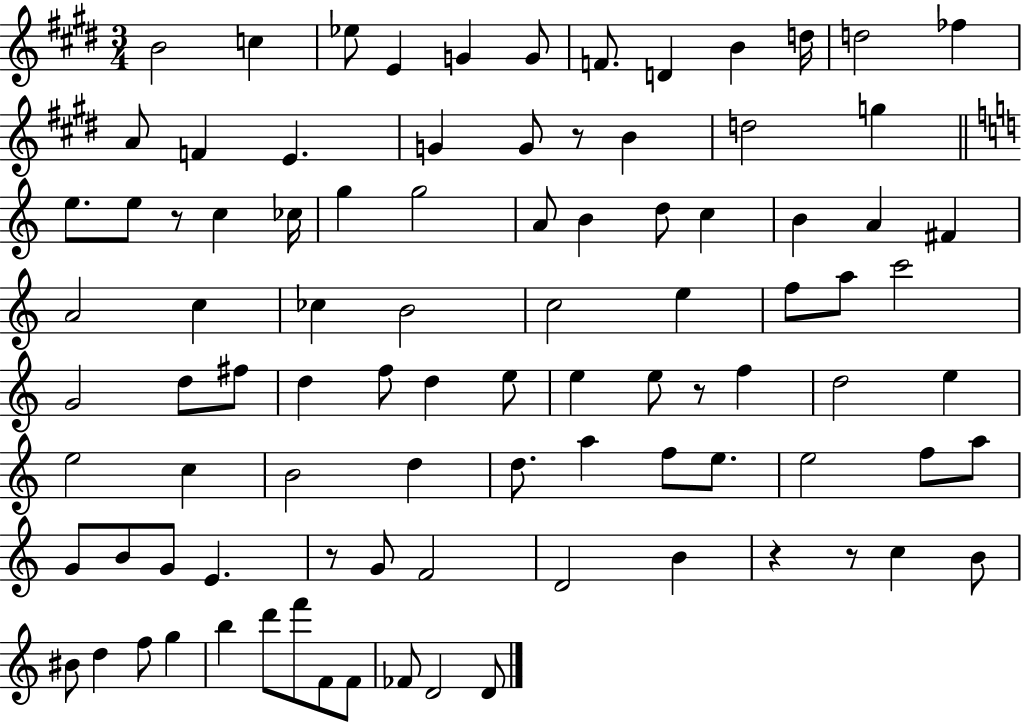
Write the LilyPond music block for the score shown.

{
  \clef treble
  \numericTimeSignature
  \time 3/4
  \key e \major
  b'2 c''4 | ees''8 e'4 g'4 g'8 | f'8. d'4 b'4 d''16 | d''2 fes''4 | \break a'8 f'4 e'4. | g'4 g'8 r8 b'4 | d''2 g''4 | \bar "||" \break \key c \major e''8. e''8 r8 c''4 ces''16 | g''4 g''2 | a'8 b'4 d''8 c''4 | b'4 a'4 fis'4 | \break a'2 c''4 | ces''4 b'2 | c''2 e''4 | f''8 a''8 c'''2 | \break g'2 d''8 fis''8 | d''4 f''8 d''4 e''8 | e''4 e''8 r8 f''4 | d''2 e''4 | \break e''2 c''4 | b'2 d''4 | d''8. a''4 f''8 e''8. | e''2 f''8 a''8 | \break g'8 b'8 g'8 e'4. | r8 g'8 f'2 | d'2 b'4 | r4 r8 c''4 b'8 | \break bis'8 d''4 f''8 g''4 | b''4 d'''8 f'''8 f'8 f'8 | fes'8 d'2 d'8 | \bar "|."
}